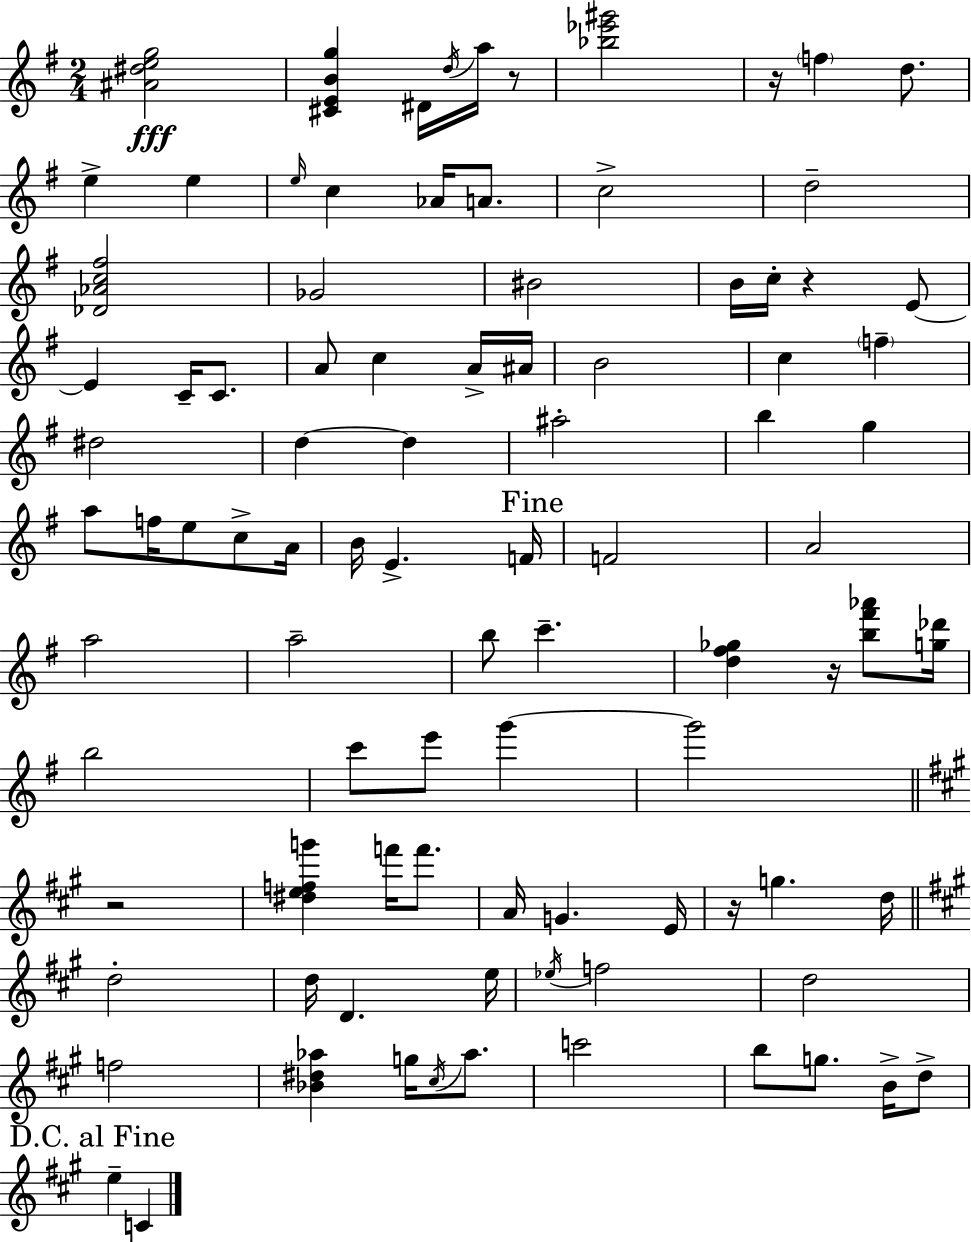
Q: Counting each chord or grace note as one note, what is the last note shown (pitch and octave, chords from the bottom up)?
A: C4